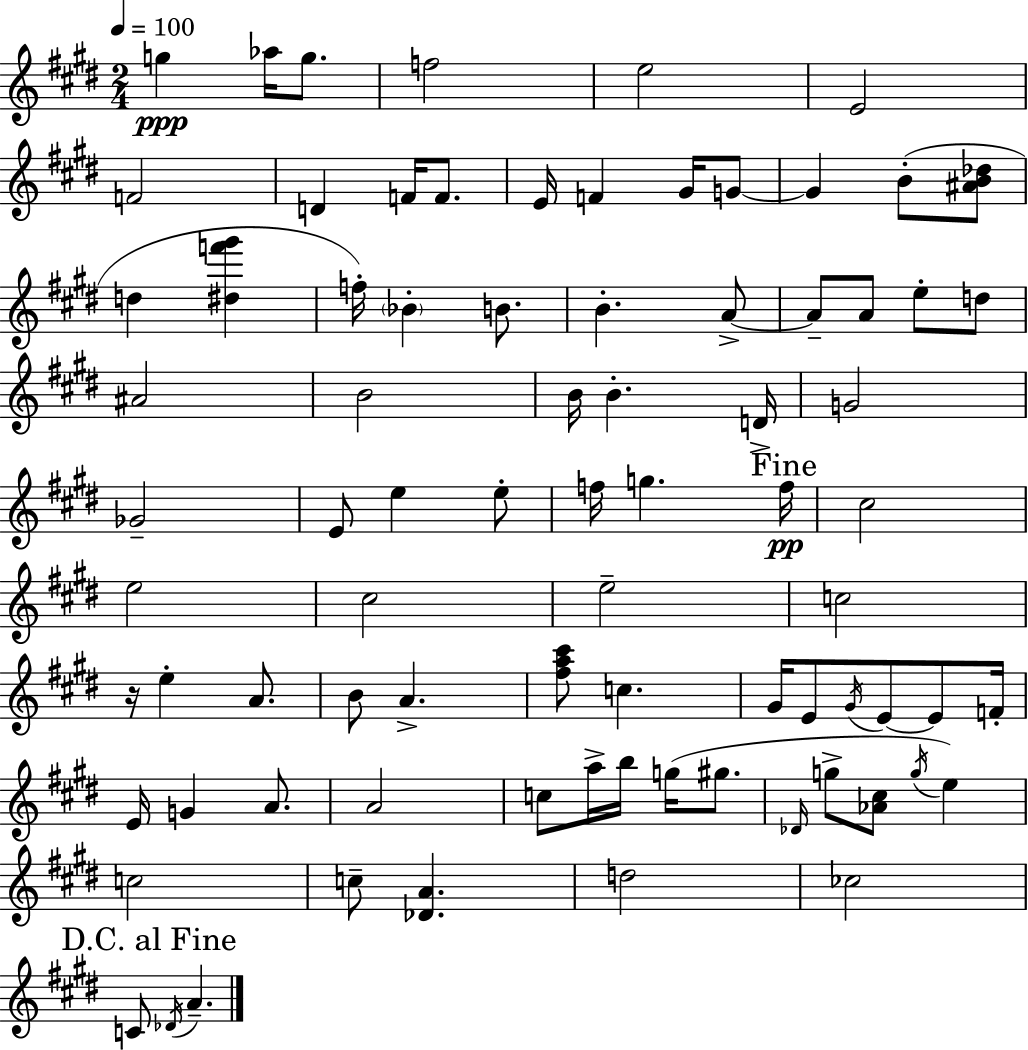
{
  \clef treble
  \numericTimeSignature
  \time 2/4
  \key e \major
  \tempo 4 = 100
  g''4\ppp aes''16 g''8. | f''2 | e''2 | e'2 | \break f'2 | d'4 f'16 f'8. | e'16 f'4 gis'16 g'8~ | g'4 b'8-.( <ais' b' des''>8 | \break d''4 <dis'' f''' gis'''>4 | f''16-.) \parenthesize bes'4-. b'8. | b'4.-. a'8->~ | a'8-- a'8 e''8-. d''8 | \break ais'2 | b'2 | b'16 b'4.-. d'16-> | g'2 | \break ges'2-- | e'8 e''4 e''8-. | f''16 g''4. f''16\pp | \once \override Score.RehearsalMark.break-visibility = #begin-of-line-invisible \once \override Score.RehearsalMark.self-alignment-X = #RIGHT \mark "Fine" cis''2 | \break e''2 | cis''2 | e''2-- | c''2 | \break r16 e''4-. a'8. | b'8 a'4.-> | <fis'' a'' cis'''>8 c''4. | gis'16 e'8 \acciaccatura { gis'16 } e'8~ e'8 f'16-. | \break e'16 g'4 a'8. | a'2 | c''8 a''16-> b''16 g''16( gis''8. | \grace { des'16 } g''8-> <aes' cis''>8 \acciaccatura { g''16 }) e''4 | \break c''2 | c''8-- <des' a'>4. | d''2 | ces''2 | \break c'8 \acciaccatura { des'16 } a'4.-- | \once \override Score.RehearsalMark.break-visibility = #begin-of-line-invisible \once \override Score.RehearsalMark.self-alignment-X = #RIGHT \mark "D.C. al Fine" \bar "|."
}